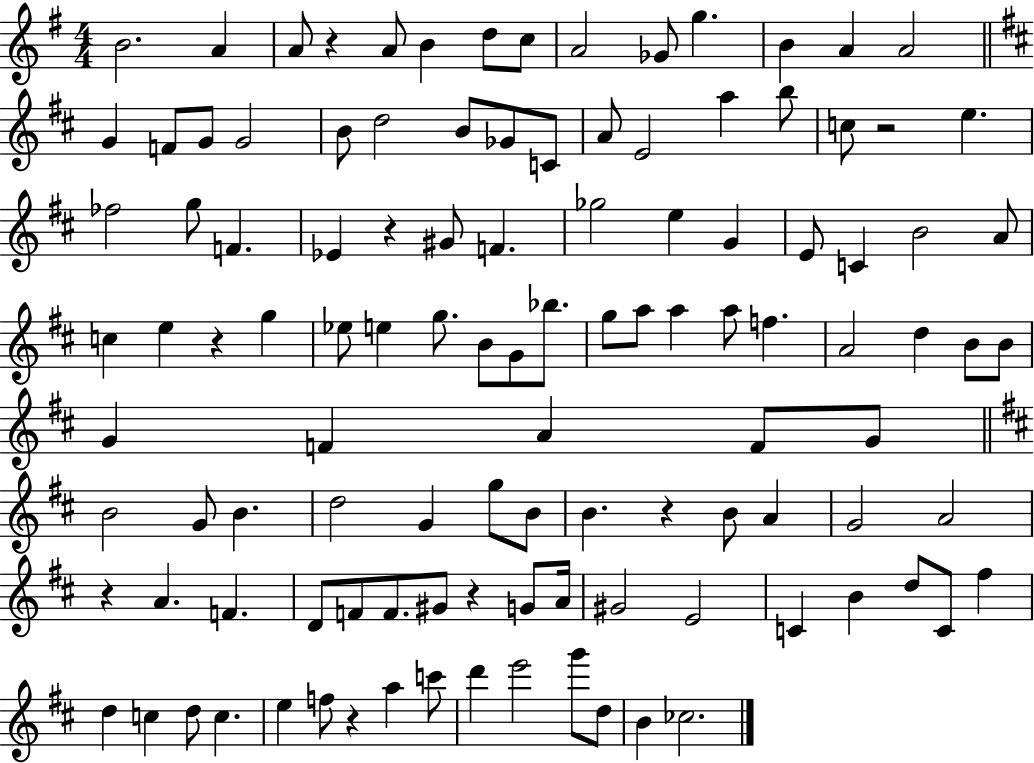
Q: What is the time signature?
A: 4/4